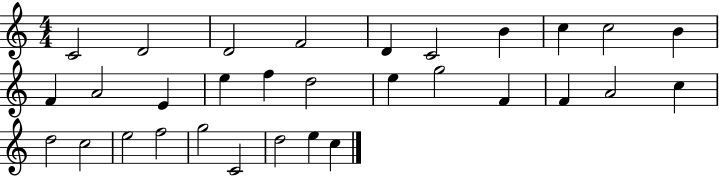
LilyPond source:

{
  \clef treble
  \numericTimeSignature
  \time 4/4
  \key c \major
  c'2 d'2 | d'2 f'2 | d'4 c'2 b'4 | c''4 c''2 b'4 | \break f'4 a'2 e'4 | e''4 f''4 d''2 | e''4 g''2 f'4 | f'4 a'2 c''4 | \break d''2 c''2 | e''2 f''2 | g''2 c'2 | d''2 e''4 c''4 | \break \bar "|."
}